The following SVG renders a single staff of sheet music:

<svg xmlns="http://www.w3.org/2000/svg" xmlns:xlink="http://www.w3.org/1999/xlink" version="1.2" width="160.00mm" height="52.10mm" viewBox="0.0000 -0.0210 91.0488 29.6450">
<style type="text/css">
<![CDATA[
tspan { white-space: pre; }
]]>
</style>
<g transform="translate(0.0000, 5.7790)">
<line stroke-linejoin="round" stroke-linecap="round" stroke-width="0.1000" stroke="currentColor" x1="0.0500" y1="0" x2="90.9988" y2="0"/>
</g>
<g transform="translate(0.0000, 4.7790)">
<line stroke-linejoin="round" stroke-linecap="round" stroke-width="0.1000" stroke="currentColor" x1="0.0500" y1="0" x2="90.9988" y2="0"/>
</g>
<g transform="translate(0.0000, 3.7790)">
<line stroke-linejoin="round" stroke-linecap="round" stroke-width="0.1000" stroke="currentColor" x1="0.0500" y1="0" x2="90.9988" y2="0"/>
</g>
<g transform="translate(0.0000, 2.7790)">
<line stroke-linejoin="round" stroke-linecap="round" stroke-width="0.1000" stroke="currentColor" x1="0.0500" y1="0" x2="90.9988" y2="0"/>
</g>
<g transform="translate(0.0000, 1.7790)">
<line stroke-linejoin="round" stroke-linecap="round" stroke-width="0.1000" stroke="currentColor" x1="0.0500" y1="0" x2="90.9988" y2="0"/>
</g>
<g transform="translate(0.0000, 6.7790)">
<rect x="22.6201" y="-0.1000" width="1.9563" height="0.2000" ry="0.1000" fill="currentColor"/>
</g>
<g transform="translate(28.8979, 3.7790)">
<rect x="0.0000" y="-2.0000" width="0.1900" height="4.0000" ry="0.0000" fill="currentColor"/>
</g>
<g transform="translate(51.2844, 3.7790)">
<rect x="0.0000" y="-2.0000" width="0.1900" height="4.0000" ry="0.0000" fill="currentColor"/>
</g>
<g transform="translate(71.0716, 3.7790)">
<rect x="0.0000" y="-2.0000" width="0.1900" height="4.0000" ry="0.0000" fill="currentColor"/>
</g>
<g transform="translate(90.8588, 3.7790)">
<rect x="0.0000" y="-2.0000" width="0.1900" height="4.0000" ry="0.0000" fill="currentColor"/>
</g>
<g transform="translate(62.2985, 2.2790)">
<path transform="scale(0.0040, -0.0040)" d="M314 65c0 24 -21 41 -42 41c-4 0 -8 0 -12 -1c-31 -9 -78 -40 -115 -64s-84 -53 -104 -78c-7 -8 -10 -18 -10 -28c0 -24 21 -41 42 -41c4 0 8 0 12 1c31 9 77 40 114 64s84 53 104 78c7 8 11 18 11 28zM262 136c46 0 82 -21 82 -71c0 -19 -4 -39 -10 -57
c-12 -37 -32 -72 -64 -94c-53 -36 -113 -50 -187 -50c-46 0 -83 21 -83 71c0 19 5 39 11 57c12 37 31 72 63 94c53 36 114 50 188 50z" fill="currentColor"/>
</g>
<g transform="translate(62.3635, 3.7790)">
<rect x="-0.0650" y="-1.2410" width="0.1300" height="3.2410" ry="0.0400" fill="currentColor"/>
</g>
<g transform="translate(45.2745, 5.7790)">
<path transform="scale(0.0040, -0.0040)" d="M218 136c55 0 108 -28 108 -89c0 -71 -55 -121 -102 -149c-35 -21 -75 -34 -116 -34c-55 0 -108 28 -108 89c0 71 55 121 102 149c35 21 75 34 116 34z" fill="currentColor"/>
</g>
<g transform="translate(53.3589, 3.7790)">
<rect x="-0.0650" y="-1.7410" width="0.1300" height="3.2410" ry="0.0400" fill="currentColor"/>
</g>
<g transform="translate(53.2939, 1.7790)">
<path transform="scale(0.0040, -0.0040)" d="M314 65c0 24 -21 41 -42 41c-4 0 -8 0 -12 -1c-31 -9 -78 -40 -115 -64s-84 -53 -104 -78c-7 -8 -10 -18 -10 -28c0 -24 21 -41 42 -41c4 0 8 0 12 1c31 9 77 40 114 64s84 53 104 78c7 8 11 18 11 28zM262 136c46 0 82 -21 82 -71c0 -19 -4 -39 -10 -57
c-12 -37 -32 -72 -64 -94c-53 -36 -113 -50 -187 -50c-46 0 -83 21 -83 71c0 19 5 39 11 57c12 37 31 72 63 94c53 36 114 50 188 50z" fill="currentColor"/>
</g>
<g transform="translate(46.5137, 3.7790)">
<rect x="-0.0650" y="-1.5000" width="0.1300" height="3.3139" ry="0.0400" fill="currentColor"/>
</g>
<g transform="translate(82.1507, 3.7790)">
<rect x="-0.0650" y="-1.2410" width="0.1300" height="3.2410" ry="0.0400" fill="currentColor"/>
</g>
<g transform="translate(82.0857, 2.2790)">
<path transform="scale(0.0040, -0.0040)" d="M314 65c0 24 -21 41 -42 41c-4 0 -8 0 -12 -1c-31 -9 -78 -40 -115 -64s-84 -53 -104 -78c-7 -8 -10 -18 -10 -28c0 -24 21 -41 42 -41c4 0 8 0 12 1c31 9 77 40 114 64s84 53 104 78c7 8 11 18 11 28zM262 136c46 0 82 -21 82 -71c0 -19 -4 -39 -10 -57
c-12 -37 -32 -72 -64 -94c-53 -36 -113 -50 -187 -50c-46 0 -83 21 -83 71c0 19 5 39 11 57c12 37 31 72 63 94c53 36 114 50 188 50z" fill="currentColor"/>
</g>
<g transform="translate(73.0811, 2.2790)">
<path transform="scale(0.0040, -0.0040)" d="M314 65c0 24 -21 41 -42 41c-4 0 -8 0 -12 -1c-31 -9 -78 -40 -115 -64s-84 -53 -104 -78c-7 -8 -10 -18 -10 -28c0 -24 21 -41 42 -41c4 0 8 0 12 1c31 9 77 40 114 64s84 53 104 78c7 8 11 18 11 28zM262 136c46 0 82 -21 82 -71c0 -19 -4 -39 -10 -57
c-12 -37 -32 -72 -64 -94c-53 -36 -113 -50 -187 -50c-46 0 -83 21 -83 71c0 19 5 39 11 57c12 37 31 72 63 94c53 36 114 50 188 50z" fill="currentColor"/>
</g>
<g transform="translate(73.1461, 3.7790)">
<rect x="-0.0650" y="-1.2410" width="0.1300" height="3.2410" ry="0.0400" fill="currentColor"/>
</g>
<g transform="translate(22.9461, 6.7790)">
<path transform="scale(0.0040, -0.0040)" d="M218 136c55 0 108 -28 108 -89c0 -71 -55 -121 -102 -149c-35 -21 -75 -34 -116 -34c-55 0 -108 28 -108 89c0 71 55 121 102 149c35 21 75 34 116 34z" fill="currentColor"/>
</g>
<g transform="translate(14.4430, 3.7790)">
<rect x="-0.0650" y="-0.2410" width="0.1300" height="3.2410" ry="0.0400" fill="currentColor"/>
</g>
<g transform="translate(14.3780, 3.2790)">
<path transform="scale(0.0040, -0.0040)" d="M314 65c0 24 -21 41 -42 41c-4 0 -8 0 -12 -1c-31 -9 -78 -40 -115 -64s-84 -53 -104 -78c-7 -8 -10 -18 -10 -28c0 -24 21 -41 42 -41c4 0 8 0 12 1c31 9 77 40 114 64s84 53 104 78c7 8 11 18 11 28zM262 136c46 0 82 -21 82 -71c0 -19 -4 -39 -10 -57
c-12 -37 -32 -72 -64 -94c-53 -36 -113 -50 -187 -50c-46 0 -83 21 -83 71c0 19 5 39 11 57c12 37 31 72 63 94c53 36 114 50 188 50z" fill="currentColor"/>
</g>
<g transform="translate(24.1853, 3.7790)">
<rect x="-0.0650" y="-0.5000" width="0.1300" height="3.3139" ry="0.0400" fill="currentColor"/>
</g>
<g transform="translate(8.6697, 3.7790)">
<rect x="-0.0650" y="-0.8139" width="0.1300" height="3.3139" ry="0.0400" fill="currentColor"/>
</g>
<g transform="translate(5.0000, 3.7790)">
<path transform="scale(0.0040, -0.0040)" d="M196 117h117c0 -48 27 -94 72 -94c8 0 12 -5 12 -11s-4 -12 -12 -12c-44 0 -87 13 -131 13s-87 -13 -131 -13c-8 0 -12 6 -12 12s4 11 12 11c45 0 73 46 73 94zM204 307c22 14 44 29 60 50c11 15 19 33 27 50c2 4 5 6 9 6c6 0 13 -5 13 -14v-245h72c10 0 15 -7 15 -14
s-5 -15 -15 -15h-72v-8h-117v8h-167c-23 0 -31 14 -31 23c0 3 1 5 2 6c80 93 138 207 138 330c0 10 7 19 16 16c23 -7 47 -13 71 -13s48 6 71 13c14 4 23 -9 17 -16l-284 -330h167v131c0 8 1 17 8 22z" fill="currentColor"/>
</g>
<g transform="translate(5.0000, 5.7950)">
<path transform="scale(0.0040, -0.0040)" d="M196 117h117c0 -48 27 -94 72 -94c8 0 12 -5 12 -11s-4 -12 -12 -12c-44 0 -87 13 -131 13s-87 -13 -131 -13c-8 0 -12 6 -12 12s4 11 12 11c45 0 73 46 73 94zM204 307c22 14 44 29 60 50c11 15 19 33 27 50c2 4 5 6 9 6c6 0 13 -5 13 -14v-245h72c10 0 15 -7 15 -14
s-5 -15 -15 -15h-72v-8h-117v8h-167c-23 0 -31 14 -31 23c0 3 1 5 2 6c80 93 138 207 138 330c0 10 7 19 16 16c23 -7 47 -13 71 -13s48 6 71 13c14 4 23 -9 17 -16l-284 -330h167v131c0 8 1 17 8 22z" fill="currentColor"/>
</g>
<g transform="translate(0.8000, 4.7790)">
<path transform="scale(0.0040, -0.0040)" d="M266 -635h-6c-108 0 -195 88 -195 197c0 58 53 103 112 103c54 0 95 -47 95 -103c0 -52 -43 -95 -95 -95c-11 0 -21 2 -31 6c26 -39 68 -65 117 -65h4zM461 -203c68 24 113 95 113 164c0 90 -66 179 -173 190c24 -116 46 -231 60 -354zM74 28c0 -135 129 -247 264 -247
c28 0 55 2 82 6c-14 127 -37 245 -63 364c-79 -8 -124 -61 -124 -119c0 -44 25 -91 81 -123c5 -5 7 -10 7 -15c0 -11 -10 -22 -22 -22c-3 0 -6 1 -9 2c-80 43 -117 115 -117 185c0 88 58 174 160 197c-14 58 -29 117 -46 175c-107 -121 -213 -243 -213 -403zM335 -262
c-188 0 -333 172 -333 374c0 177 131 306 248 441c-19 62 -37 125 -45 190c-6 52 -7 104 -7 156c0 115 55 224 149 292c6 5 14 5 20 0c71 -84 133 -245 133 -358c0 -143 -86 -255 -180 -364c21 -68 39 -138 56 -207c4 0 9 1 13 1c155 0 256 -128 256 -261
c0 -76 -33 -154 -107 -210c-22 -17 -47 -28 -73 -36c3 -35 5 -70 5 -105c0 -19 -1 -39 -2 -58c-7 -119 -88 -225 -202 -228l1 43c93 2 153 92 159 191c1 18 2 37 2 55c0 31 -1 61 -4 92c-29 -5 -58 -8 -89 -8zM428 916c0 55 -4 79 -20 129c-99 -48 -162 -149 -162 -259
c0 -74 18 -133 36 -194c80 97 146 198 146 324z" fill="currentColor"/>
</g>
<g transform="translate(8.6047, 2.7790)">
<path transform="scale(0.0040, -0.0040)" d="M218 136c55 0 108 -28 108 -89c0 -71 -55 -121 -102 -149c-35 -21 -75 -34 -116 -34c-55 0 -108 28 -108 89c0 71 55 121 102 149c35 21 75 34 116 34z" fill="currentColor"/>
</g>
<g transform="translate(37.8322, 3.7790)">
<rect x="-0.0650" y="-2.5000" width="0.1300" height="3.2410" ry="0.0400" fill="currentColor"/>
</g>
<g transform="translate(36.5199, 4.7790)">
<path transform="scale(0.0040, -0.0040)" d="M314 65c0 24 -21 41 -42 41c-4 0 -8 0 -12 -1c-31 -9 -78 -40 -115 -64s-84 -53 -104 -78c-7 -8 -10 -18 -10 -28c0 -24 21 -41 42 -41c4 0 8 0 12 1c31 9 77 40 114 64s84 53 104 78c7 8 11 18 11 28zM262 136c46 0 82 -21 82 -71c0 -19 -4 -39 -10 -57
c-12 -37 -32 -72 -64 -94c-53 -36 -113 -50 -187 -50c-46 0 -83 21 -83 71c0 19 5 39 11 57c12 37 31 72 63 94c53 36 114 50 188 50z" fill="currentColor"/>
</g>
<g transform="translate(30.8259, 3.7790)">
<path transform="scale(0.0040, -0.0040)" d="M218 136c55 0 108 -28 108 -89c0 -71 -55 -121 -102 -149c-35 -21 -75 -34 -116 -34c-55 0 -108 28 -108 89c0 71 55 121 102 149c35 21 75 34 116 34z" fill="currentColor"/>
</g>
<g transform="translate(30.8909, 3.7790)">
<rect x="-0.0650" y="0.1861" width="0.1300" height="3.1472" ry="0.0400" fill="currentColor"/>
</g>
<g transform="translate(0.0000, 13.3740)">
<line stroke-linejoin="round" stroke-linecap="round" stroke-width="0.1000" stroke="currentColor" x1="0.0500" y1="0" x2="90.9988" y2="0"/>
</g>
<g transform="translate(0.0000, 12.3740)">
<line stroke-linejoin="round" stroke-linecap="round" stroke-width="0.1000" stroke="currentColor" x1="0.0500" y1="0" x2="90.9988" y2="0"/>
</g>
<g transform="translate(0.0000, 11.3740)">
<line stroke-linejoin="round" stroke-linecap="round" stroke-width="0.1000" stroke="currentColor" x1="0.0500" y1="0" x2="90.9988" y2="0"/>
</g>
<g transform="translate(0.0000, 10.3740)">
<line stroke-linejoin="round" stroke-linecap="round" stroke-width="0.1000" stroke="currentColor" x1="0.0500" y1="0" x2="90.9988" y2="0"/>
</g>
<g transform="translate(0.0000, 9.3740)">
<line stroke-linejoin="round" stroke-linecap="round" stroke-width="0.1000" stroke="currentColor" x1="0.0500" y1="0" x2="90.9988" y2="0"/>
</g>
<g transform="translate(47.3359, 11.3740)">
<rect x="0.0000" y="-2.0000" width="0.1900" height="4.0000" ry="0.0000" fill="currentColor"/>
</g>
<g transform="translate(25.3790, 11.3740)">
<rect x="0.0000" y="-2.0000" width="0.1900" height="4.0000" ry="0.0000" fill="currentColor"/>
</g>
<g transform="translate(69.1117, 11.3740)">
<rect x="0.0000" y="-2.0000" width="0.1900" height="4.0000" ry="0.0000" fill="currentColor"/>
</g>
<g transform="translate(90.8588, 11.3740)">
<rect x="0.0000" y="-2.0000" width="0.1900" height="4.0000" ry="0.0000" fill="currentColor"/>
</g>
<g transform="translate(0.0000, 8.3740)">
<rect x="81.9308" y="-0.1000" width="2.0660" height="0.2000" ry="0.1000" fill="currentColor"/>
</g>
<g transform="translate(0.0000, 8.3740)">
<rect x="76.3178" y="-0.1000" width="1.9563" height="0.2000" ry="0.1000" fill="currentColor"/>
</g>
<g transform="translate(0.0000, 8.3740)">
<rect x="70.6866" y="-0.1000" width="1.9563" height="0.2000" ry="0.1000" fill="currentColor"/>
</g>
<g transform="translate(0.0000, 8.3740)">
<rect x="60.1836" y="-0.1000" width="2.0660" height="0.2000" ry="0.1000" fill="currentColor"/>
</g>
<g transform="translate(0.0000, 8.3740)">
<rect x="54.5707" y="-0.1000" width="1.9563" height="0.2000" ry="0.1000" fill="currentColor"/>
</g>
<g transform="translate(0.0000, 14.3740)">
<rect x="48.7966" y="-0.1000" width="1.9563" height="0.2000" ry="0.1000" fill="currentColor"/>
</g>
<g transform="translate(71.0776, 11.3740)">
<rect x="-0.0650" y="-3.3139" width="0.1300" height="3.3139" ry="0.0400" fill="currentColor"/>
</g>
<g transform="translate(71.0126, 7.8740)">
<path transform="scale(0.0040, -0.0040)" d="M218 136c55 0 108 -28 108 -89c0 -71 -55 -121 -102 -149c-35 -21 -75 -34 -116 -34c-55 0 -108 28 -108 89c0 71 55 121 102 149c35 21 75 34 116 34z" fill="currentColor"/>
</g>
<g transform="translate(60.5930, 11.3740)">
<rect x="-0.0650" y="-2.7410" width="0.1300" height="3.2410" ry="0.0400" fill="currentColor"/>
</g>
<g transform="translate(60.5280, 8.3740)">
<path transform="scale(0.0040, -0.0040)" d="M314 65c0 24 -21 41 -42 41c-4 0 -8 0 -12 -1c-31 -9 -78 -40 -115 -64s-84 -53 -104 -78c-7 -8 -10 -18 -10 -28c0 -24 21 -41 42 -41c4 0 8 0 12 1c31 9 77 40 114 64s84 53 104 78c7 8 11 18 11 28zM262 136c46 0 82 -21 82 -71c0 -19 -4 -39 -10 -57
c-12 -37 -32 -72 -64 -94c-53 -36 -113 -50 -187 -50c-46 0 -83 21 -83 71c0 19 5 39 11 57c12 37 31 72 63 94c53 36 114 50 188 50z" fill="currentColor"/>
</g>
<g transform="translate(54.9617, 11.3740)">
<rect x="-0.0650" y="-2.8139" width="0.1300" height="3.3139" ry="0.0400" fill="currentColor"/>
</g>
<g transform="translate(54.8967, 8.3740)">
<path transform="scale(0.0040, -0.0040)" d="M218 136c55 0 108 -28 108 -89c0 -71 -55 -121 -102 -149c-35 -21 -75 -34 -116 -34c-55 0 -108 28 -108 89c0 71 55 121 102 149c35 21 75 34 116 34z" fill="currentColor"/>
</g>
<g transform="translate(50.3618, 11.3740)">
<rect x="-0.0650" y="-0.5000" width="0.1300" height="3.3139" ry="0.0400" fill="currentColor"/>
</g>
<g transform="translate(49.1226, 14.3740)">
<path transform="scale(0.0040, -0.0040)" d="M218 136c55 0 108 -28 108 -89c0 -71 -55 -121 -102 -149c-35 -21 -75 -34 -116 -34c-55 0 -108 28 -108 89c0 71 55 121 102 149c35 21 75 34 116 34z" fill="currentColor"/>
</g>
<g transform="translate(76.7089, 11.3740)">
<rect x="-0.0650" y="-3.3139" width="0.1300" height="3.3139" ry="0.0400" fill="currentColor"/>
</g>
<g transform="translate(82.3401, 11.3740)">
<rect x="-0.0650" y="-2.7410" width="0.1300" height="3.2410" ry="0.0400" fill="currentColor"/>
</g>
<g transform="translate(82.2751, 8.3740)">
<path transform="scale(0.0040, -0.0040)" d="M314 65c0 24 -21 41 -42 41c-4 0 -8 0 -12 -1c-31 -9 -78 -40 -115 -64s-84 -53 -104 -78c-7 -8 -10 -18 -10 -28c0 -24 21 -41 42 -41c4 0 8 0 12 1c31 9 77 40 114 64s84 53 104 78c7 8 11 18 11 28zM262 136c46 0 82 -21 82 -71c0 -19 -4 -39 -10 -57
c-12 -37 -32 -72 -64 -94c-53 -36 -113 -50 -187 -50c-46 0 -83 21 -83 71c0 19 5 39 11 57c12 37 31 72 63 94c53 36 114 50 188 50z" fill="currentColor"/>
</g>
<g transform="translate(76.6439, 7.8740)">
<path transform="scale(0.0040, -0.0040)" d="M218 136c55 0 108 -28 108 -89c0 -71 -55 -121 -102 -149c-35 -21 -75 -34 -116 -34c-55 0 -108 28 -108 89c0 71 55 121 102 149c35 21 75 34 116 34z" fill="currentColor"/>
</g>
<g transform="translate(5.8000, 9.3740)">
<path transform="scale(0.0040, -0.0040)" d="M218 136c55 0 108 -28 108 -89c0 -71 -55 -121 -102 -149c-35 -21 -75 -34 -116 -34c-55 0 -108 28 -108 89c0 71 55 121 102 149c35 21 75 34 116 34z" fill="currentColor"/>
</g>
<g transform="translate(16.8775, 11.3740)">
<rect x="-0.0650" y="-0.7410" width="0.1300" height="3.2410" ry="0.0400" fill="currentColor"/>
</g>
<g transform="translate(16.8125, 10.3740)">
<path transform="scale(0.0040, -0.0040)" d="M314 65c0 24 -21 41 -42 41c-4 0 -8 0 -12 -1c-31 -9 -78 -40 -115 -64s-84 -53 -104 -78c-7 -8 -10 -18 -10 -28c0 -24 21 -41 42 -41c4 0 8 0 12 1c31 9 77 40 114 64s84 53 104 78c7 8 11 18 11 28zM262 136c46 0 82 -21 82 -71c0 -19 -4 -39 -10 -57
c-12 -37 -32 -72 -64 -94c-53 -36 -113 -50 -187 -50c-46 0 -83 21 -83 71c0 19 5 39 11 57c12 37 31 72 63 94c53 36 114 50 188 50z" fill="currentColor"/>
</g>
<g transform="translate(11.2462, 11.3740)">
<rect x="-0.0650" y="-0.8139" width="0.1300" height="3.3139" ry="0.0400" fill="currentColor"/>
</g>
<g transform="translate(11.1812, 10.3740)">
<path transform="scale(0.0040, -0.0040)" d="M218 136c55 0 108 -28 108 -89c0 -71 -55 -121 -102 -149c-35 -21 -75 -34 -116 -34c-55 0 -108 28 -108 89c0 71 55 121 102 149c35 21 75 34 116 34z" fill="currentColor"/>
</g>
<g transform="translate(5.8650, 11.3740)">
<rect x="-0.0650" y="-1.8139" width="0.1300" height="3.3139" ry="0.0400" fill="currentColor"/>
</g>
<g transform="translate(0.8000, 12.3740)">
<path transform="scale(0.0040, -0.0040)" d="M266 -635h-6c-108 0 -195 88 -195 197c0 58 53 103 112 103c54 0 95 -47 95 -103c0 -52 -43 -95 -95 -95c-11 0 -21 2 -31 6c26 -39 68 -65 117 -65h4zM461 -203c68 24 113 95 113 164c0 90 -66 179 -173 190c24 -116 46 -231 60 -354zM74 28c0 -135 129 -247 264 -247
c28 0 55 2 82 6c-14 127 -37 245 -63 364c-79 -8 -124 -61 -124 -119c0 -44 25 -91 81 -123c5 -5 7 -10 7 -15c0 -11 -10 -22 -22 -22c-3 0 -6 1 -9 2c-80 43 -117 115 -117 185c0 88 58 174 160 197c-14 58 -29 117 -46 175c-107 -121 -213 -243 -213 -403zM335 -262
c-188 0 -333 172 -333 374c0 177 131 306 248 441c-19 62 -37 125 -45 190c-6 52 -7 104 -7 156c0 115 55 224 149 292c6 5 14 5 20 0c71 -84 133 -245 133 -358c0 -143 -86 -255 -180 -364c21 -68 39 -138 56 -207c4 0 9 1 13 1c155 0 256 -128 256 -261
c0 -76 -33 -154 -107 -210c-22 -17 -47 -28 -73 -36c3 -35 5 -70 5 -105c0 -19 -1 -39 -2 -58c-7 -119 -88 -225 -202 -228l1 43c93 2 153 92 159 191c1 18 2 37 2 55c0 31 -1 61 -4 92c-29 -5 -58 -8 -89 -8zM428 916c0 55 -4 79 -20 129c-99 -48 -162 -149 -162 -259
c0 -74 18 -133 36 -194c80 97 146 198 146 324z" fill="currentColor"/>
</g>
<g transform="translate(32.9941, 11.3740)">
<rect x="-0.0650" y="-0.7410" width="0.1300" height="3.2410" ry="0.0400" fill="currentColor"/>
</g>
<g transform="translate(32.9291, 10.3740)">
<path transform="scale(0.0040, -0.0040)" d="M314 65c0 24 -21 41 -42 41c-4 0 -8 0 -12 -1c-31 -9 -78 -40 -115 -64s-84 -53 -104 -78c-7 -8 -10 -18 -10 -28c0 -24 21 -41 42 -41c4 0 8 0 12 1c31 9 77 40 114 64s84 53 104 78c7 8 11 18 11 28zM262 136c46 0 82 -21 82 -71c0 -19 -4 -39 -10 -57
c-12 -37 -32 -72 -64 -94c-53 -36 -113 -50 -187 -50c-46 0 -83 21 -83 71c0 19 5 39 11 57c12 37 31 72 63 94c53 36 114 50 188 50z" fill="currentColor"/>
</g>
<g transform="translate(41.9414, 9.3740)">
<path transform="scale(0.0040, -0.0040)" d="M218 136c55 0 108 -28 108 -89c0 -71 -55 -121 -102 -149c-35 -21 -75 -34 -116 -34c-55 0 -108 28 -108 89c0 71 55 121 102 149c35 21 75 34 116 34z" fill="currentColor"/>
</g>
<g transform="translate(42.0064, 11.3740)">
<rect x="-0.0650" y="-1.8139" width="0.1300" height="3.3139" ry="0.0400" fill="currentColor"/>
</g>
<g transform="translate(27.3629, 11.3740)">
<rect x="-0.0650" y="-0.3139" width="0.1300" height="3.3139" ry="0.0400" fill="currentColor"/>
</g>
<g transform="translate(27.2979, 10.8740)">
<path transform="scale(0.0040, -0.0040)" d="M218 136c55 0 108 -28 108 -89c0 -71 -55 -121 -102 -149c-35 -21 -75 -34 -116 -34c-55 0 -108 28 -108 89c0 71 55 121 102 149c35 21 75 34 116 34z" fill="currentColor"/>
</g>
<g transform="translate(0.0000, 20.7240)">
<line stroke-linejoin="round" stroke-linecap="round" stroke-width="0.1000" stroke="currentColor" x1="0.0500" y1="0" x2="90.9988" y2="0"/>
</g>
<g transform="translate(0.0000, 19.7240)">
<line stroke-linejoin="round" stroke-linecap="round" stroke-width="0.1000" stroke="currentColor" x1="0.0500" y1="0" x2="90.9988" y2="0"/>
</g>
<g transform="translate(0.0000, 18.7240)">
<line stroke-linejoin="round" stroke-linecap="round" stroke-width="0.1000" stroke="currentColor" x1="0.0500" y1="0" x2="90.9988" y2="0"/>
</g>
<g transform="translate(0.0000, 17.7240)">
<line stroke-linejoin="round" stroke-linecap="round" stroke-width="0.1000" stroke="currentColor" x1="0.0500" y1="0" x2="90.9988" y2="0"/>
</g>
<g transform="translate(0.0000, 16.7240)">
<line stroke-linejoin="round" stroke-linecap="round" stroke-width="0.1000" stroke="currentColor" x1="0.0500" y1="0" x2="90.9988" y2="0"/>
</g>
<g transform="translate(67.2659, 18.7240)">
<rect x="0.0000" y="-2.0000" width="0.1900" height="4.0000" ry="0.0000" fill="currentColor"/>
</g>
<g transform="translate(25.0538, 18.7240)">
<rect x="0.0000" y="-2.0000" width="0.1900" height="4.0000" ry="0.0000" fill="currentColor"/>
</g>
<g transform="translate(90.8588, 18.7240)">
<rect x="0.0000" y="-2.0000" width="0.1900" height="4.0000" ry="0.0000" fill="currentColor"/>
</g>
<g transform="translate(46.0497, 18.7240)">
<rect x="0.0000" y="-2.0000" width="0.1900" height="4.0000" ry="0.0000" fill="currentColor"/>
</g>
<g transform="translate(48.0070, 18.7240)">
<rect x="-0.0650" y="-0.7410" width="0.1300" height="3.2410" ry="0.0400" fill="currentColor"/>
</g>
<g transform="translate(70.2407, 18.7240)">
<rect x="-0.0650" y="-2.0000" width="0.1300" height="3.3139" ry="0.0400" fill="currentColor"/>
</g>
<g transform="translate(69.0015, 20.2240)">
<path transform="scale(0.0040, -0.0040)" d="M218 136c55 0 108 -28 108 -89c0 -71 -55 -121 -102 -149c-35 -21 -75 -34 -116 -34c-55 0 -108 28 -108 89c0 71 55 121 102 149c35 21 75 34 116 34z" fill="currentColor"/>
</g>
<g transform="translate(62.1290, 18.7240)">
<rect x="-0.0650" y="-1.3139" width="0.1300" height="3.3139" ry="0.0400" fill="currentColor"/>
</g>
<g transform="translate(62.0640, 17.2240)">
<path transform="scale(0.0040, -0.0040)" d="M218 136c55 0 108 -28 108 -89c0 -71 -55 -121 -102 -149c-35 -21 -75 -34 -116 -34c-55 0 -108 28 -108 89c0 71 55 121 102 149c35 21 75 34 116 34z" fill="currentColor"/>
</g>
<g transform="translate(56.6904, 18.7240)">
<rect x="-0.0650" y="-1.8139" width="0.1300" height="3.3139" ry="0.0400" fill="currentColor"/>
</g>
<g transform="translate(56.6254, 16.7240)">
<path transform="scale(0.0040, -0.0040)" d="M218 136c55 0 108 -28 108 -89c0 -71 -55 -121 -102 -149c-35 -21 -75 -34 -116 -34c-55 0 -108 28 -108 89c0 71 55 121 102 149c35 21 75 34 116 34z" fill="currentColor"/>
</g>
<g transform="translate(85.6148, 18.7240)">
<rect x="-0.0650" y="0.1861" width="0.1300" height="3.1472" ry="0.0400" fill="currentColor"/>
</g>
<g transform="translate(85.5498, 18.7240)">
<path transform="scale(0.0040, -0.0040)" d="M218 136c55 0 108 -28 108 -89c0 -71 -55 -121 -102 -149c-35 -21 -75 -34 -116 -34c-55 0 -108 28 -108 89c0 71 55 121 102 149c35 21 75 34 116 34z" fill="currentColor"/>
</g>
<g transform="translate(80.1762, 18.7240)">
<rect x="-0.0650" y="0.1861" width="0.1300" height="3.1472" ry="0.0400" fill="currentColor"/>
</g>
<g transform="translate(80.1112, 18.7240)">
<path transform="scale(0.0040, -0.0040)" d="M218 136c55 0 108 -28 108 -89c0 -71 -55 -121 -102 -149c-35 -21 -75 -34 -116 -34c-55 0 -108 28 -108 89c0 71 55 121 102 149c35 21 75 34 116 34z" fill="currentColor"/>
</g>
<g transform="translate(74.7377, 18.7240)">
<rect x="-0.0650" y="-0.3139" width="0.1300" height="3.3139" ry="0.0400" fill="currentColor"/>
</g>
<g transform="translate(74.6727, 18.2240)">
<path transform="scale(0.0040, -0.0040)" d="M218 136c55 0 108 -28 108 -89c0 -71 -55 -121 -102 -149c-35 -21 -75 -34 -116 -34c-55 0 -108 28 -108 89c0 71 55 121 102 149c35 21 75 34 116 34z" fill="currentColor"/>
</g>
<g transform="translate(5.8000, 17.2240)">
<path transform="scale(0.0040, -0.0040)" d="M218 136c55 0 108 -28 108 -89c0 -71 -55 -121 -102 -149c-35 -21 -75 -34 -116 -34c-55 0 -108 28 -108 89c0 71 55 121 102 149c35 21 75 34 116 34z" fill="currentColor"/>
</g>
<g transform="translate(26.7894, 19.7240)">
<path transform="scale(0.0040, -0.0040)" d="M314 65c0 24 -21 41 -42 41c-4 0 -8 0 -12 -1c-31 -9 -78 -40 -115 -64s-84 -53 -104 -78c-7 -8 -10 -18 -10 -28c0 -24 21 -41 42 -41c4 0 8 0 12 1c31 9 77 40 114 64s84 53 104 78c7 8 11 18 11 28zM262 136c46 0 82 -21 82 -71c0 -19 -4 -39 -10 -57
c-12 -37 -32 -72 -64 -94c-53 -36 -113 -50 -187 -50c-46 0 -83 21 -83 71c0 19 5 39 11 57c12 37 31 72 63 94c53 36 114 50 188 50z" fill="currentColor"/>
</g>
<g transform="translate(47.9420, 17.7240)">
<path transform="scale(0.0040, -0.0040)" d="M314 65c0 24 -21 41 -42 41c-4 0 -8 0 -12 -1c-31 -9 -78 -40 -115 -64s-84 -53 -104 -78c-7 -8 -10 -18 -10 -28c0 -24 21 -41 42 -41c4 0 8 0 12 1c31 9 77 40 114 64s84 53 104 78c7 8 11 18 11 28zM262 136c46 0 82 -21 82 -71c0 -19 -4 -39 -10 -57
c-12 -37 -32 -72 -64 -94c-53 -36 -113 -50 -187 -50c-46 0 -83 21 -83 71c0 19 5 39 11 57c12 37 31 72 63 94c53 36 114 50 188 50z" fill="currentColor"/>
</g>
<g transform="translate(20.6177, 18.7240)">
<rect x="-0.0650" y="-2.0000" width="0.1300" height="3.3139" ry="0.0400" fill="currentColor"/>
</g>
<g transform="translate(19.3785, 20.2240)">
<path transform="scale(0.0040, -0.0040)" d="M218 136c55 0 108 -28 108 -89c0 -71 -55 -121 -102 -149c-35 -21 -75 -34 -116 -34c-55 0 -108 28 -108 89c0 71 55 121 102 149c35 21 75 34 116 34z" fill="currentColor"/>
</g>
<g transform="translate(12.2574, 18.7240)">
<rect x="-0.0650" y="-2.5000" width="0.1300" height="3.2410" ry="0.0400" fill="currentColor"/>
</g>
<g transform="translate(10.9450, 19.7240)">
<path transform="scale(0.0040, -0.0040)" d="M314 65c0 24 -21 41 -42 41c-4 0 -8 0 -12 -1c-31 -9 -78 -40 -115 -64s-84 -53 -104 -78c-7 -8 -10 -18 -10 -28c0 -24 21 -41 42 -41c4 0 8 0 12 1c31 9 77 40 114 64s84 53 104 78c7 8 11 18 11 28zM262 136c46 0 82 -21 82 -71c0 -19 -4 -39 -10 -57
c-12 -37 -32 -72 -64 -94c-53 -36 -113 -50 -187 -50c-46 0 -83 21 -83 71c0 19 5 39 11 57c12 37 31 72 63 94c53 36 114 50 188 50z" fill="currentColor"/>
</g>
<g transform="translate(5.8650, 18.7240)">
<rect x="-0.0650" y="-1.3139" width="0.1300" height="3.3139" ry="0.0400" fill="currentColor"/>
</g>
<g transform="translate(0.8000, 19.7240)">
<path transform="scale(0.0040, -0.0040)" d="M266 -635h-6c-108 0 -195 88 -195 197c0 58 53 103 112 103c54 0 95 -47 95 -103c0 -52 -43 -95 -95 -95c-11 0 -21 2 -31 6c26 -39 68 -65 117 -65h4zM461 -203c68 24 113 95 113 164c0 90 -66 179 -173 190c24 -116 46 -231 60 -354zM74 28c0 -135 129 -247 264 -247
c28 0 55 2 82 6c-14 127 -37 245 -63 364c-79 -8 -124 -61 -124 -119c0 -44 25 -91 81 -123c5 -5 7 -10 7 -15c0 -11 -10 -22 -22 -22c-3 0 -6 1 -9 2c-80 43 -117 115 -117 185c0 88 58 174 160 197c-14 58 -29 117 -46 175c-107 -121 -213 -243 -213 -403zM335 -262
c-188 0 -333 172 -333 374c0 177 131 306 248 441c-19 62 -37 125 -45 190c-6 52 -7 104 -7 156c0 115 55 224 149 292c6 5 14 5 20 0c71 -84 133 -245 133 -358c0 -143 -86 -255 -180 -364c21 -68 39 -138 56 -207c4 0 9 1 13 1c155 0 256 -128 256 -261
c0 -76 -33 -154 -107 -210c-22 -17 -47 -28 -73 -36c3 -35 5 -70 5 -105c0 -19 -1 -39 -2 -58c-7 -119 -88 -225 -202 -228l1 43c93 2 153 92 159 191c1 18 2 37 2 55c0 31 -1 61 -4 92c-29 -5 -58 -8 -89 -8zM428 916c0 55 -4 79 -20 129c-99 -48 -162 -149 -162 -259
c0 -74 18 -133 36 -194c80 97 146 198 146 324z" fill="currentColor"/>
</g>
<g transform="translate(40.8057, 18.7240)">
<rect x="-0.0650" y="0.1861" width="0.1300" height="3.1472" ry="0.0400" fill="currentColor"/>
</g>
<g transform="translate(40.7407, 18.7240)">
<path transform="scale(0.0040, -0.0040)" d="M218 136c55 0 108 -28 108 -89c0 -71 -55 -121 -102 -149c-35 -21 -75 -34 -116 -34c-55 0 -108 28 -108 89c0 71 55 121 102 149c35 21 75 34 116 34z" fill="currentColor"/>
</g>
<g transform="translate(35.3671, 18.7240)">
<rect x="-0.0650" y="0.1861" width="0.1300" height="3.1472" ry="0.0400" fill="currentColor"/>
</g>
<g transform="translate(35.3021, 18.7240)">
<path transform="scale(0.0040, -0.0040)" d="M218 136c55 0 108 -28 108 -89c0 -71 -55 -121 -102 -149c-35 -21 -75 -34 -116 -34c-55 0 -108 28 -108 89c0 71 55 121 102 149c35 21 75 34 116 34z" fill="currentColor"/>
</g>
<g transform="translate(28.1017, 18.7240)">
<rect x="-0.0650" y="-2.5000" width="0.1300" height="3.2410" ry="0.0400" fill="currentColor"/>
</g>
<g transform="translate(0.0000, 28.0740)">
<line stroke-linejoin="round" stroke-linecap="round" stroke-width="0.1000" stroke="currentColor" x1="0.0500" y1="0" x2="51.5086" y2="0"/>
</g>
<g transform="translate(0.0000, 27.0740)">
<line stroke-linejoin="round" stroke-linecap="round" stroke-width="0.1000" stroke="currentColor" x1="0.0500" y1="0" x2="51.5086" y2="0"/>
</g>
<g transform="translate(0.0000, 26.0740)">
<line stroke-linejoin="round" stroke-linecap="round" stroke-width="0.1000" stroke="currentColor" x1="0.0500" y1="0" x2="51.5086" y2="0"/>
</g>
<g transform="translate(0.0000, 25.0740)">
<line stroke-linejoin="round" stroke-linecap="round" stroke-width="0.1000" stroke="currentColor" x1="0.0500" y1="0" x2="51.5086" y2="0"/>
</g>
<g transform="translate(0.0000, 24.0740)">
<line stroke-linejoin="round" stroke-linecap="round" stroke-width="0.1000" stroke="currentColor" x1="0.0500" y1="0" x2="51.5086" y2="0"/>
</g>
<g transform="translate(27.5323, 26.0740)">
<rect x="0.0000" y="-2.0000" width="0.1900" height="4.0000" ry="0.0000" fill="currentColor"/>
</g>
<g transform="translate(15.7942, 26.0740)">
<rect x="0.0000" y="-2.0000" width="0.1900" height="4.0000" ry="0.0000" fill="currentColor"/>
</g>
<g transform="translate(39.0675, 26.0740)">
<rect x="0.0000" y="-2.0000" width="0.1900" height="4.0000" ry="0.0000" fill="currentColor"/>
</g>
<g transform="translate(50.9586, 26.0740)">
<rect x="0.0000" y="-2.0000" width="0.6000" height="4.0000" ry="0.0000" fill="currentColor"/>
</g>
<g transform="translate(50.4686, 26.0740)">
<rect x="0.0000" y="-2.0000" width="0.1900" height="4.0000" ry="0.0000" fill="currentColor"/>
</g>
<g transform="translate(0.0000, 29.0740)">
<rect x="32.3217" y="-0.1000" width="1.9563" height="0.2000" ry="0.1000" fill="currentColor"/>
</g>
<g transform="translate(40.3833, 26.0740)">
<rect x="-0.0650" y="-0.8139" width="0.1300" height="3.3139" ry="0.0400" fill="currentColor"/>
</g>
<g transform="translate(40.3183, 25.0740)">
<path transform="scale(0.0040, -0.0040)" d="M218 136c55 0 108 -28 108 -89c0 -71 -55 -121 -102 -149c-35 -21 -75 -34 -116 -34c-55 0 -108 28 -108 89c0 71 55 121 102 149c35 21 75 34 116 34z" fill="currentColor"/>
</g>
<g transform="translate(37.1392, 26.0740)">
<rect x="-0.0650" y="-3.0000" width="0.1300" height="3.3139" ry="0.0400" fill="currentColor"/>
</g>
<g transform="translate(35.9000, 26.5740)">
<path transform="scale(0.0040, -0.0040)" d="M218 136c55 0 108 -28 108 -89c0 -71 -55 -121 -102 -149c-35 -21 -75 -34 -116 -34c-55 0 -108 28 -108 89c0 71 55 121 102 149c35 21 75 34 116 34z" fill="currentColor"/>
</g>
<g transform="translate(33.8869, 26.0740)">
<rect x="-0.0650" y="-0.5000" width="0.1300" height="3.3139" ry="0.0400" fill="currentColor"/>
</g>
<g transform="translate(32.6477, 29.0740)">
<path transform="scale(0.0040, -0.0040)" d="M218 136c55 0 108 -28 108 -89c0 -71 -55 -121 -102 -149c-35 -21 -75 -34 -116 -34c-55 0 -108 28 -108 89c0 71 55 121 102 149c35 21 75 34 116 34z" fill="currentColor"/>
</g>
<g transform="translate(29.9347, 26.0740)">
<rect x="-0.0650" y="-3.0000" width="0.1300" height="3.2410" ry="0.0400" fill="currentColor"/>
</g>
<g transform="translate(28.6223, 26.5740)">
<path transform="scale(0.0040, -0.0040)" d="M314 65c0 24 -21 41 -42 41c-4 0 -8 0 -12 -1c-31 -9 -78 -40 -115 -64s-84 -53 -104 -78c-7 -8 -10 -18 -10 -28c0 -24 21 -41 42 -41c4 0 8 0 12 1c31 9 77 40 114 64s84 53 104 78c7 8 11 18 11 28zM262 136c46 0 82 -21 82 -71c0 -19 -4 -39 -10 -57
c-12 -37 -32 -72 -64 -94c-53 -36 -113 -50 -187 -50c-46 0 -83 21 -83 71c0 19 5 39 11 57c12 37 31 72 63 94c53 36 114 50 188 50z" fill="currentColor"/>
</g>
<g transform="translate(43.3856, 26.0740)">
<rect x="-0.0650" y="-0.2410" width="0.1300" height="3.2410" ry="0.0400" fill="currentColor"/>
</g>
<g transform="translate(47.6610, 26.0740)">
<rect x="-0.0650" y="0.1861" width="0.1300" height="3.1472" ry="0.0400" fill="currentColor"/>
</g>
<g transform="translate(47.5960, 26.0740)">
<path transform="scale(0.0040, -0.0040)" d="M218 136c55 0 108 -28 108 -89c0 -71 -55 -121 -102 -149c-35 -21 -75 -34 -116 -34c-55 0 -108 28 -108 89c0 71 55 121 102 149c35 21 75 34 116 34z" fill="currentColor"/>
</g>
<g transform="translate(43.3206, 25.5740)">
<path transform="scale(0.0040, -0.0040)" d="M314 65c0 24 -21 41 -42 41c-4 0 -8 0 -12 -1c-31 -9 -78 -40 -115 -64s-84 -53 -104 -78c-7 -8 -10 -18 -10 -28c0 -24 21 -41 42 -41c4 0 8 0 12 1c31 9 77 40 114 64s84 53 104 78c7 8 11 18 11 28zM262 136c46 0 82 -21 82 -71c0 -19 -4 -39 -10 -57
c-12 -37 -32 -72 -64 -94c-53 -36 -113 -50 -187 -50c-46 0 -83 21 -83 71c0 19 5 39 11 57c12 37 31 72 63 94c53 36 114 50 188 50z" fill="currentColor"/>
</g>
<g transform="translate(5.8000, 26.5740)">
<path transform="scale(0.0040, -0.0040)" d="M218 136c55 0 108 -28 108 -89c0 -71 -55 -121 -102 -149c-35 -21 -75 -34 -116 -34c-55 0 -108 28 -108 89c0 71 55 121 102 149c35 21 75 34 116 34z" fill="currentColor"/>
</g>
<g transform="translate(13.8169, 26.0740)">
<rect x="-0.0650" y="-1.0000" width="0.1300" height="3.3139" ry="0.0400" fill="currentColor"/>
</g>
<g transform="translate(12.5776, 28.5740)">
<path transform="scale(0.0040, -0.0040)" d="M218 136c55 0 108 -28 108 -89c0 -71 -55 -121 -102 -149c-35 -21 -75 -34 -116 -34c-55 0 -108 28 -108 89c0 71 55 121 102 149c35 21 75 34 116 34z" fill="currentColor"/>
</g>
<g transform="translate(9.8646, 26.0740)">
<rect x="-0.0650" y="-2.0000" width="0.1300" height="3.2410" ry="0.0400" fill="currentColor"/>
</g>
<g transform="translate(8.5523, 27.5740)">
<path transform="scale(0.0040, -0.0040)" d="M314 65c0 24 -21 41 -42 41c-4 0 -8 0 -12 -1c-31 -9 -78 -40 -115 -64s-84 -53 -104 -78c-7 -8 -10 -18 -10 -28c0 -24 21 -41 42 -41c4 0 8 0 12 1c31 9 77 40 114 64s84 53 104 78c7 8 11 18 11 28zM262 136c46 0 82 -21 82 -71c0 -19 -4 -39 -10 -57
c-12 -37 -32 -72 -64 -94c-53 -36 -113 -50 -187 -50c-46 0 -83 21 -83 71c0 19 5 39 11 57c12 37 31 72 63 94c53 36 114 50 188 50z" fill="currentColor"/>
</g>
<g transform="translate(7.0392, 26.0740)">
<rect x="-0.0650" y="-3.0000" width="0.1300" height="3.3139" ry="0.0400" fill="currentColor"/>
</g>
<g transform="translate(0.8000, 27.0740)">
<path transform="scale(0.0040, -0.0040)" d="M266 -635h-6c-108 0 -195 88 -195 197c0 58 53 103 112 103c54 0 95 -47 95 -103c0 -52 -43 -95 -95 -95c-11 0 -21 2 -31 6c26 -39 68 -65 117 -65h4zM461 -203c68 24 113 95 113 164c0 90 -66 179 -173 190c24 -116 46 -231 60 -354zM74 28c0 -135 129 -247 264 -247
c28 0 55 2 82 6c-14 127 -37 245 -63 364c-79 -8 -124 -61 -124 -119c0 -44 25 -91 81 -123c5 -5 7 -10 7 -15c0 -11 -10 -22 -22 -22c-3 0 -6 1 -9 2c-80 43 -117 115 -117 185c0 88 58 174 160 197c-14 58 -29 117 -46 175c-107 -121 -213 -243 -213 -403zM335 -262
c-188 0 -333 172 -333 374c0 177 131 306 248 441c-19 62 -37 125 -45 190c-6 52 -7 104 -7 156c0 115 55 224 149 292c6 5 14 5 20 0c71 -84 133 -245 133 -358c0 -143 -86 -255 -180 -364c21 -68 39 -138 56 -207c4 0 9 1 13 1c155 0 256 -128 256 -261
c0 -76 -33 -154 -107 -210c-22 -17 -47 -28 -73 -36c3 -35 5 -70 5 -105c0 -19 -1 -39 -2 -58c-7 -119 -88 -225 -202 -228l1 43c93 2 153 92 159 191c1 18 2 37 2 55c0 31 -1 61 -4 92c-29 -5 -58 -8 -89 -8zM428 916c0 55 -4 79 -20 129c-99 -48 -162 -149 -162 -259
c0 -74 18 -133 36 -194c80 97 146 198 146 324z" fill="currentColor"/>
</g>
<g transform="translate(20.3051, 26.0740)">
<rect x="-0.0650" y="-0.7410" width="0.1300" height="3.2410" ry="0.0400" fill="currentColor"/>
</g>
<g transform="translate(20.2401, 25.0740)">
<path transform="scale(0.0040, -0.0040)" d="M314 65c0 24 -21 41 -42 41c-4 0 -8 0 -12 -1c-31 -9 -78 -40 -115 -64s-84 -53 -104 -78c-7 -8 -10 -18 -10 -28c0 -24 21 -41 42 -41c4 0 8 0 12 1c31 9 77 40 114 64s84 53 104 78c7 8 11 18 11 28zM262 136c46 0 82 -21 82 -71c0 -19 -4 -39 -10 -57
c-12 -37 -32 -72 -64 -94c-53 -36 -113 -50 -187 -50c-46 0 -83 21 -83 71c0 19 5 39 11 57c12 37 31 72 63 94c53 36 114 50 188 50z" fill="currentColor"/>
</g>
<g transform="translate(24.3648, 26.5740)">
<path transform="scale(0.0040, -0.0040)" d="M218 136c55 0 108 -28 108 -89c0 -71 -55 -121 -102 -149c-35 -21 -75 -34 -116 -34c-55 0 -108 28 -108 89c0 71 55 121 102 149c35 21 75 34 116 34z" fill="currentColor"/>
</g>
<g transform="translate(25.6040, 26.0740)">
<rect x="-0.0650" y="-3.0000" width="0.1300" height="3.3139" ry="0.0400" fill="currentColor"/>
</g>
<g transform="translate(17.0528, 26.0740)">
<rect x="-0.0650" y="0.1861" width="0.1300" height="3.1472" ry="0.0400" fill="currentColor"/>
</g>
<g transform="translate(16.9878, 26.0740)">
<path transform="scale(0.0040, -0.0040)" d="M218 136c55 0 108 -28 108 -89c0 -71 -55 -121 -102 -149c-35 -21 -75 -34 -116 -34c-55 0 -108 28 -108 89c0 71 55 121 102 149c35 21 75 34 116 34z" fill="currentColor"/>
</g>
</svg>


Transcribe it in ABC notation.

X:1
T:
M:4/4
L:1/8
K:C
d2 c4 C2 | B2 G4 E2 | f4 e4 | e4 e4 |
f2 d2 d4 | c2 d4 f2 | C2 a2 a4 | b2 b2 a4 |
e2 G4 F2 | G4 B2 B2 | d4 f2 e2 | F2 c2 B2 B2 |
A2 F4 D2 | B2 d4 A2 | A4 C2 A2 | d2 c4 B2 |]